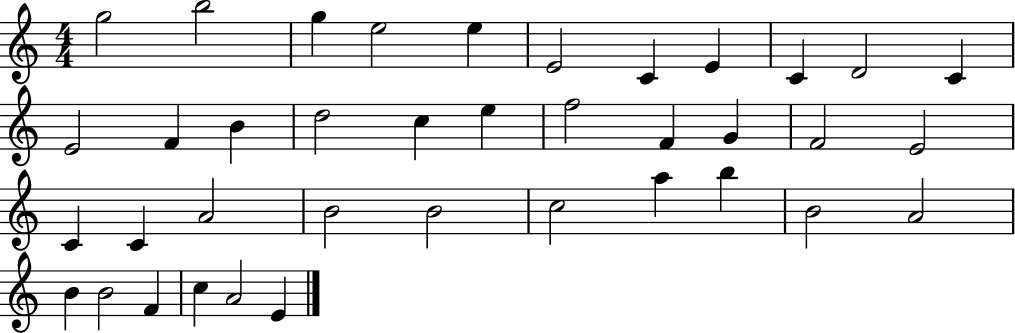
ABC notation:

X:1
T:
M:4/4
L:1/8
K:C
g4 b4 | g2 e4 e2 | E4 C2 E2 | C2 D4 C2 |
E4 F2 B2 | d4 c2 e2 | f4 F2 G2 | F4 E4 |
C2 C2 A4 | B4 B4 | c4 a2 b2 | B4 A4 |
B2 B4 F2 | c2 A4 E2 |]